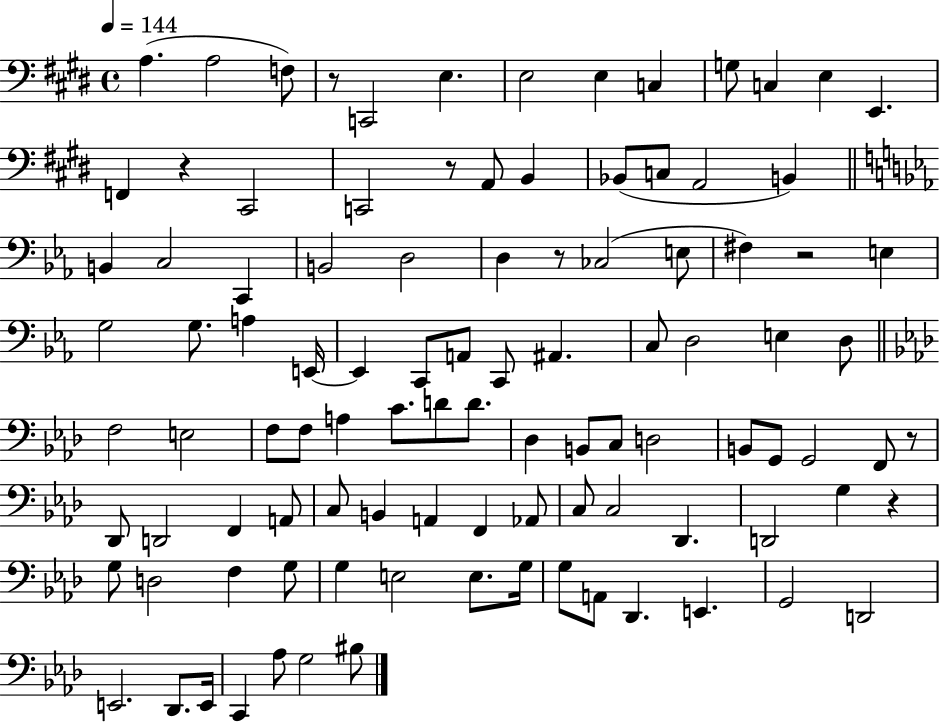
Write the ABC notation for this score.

X:1
T:
M:C
L:1/8
Q:1/4=144
K:E clef=bass
(A,3 A,4 =F,) | z =C,,4 E,3 | E,4 E,2 =C,2 | =G, =C,2 E,2 E,,3 |
=F,,2 z2 C,,4 | =C,,4 z A,, B,,2 | (_B,, =C, A,,4 =B,,2) ||
K:Eb clef=bass
=B,,2 C,4 C,,2 | =B,,4 D,4 | D,2 z (_C,4 =E, | ^F,2) z4 =E,2 |
G,4 G,3/2 =A,2 =E,,/2- | =E,,2 C,, =A,, C,, ^A,,3 | C, D,4 =E,2 D, ||
K:Ab clef=bass
F,4 =E,4 | F, F, =A,2 C3/2 =D =D3/2 | D,2 =B,, C, =D,4 | =B,, G,, G,,4 F,, z |
D,, =D,,4 F,,2 =A,, | C, =B,,2 =A,,2 F,,2 _A,, | C, C,4 D,,3 | =D,,4 G,2 z2 |
G, =D,4 F,2 G, | G,2 =E,4 =E,3/2 G,/2 | G, =A,, D,,3 =E,,3 | G,,4 =D,,4 |
=E,,6 D,,3/2 =E,,/2 | C,,2 A, G,4 ^B, |]